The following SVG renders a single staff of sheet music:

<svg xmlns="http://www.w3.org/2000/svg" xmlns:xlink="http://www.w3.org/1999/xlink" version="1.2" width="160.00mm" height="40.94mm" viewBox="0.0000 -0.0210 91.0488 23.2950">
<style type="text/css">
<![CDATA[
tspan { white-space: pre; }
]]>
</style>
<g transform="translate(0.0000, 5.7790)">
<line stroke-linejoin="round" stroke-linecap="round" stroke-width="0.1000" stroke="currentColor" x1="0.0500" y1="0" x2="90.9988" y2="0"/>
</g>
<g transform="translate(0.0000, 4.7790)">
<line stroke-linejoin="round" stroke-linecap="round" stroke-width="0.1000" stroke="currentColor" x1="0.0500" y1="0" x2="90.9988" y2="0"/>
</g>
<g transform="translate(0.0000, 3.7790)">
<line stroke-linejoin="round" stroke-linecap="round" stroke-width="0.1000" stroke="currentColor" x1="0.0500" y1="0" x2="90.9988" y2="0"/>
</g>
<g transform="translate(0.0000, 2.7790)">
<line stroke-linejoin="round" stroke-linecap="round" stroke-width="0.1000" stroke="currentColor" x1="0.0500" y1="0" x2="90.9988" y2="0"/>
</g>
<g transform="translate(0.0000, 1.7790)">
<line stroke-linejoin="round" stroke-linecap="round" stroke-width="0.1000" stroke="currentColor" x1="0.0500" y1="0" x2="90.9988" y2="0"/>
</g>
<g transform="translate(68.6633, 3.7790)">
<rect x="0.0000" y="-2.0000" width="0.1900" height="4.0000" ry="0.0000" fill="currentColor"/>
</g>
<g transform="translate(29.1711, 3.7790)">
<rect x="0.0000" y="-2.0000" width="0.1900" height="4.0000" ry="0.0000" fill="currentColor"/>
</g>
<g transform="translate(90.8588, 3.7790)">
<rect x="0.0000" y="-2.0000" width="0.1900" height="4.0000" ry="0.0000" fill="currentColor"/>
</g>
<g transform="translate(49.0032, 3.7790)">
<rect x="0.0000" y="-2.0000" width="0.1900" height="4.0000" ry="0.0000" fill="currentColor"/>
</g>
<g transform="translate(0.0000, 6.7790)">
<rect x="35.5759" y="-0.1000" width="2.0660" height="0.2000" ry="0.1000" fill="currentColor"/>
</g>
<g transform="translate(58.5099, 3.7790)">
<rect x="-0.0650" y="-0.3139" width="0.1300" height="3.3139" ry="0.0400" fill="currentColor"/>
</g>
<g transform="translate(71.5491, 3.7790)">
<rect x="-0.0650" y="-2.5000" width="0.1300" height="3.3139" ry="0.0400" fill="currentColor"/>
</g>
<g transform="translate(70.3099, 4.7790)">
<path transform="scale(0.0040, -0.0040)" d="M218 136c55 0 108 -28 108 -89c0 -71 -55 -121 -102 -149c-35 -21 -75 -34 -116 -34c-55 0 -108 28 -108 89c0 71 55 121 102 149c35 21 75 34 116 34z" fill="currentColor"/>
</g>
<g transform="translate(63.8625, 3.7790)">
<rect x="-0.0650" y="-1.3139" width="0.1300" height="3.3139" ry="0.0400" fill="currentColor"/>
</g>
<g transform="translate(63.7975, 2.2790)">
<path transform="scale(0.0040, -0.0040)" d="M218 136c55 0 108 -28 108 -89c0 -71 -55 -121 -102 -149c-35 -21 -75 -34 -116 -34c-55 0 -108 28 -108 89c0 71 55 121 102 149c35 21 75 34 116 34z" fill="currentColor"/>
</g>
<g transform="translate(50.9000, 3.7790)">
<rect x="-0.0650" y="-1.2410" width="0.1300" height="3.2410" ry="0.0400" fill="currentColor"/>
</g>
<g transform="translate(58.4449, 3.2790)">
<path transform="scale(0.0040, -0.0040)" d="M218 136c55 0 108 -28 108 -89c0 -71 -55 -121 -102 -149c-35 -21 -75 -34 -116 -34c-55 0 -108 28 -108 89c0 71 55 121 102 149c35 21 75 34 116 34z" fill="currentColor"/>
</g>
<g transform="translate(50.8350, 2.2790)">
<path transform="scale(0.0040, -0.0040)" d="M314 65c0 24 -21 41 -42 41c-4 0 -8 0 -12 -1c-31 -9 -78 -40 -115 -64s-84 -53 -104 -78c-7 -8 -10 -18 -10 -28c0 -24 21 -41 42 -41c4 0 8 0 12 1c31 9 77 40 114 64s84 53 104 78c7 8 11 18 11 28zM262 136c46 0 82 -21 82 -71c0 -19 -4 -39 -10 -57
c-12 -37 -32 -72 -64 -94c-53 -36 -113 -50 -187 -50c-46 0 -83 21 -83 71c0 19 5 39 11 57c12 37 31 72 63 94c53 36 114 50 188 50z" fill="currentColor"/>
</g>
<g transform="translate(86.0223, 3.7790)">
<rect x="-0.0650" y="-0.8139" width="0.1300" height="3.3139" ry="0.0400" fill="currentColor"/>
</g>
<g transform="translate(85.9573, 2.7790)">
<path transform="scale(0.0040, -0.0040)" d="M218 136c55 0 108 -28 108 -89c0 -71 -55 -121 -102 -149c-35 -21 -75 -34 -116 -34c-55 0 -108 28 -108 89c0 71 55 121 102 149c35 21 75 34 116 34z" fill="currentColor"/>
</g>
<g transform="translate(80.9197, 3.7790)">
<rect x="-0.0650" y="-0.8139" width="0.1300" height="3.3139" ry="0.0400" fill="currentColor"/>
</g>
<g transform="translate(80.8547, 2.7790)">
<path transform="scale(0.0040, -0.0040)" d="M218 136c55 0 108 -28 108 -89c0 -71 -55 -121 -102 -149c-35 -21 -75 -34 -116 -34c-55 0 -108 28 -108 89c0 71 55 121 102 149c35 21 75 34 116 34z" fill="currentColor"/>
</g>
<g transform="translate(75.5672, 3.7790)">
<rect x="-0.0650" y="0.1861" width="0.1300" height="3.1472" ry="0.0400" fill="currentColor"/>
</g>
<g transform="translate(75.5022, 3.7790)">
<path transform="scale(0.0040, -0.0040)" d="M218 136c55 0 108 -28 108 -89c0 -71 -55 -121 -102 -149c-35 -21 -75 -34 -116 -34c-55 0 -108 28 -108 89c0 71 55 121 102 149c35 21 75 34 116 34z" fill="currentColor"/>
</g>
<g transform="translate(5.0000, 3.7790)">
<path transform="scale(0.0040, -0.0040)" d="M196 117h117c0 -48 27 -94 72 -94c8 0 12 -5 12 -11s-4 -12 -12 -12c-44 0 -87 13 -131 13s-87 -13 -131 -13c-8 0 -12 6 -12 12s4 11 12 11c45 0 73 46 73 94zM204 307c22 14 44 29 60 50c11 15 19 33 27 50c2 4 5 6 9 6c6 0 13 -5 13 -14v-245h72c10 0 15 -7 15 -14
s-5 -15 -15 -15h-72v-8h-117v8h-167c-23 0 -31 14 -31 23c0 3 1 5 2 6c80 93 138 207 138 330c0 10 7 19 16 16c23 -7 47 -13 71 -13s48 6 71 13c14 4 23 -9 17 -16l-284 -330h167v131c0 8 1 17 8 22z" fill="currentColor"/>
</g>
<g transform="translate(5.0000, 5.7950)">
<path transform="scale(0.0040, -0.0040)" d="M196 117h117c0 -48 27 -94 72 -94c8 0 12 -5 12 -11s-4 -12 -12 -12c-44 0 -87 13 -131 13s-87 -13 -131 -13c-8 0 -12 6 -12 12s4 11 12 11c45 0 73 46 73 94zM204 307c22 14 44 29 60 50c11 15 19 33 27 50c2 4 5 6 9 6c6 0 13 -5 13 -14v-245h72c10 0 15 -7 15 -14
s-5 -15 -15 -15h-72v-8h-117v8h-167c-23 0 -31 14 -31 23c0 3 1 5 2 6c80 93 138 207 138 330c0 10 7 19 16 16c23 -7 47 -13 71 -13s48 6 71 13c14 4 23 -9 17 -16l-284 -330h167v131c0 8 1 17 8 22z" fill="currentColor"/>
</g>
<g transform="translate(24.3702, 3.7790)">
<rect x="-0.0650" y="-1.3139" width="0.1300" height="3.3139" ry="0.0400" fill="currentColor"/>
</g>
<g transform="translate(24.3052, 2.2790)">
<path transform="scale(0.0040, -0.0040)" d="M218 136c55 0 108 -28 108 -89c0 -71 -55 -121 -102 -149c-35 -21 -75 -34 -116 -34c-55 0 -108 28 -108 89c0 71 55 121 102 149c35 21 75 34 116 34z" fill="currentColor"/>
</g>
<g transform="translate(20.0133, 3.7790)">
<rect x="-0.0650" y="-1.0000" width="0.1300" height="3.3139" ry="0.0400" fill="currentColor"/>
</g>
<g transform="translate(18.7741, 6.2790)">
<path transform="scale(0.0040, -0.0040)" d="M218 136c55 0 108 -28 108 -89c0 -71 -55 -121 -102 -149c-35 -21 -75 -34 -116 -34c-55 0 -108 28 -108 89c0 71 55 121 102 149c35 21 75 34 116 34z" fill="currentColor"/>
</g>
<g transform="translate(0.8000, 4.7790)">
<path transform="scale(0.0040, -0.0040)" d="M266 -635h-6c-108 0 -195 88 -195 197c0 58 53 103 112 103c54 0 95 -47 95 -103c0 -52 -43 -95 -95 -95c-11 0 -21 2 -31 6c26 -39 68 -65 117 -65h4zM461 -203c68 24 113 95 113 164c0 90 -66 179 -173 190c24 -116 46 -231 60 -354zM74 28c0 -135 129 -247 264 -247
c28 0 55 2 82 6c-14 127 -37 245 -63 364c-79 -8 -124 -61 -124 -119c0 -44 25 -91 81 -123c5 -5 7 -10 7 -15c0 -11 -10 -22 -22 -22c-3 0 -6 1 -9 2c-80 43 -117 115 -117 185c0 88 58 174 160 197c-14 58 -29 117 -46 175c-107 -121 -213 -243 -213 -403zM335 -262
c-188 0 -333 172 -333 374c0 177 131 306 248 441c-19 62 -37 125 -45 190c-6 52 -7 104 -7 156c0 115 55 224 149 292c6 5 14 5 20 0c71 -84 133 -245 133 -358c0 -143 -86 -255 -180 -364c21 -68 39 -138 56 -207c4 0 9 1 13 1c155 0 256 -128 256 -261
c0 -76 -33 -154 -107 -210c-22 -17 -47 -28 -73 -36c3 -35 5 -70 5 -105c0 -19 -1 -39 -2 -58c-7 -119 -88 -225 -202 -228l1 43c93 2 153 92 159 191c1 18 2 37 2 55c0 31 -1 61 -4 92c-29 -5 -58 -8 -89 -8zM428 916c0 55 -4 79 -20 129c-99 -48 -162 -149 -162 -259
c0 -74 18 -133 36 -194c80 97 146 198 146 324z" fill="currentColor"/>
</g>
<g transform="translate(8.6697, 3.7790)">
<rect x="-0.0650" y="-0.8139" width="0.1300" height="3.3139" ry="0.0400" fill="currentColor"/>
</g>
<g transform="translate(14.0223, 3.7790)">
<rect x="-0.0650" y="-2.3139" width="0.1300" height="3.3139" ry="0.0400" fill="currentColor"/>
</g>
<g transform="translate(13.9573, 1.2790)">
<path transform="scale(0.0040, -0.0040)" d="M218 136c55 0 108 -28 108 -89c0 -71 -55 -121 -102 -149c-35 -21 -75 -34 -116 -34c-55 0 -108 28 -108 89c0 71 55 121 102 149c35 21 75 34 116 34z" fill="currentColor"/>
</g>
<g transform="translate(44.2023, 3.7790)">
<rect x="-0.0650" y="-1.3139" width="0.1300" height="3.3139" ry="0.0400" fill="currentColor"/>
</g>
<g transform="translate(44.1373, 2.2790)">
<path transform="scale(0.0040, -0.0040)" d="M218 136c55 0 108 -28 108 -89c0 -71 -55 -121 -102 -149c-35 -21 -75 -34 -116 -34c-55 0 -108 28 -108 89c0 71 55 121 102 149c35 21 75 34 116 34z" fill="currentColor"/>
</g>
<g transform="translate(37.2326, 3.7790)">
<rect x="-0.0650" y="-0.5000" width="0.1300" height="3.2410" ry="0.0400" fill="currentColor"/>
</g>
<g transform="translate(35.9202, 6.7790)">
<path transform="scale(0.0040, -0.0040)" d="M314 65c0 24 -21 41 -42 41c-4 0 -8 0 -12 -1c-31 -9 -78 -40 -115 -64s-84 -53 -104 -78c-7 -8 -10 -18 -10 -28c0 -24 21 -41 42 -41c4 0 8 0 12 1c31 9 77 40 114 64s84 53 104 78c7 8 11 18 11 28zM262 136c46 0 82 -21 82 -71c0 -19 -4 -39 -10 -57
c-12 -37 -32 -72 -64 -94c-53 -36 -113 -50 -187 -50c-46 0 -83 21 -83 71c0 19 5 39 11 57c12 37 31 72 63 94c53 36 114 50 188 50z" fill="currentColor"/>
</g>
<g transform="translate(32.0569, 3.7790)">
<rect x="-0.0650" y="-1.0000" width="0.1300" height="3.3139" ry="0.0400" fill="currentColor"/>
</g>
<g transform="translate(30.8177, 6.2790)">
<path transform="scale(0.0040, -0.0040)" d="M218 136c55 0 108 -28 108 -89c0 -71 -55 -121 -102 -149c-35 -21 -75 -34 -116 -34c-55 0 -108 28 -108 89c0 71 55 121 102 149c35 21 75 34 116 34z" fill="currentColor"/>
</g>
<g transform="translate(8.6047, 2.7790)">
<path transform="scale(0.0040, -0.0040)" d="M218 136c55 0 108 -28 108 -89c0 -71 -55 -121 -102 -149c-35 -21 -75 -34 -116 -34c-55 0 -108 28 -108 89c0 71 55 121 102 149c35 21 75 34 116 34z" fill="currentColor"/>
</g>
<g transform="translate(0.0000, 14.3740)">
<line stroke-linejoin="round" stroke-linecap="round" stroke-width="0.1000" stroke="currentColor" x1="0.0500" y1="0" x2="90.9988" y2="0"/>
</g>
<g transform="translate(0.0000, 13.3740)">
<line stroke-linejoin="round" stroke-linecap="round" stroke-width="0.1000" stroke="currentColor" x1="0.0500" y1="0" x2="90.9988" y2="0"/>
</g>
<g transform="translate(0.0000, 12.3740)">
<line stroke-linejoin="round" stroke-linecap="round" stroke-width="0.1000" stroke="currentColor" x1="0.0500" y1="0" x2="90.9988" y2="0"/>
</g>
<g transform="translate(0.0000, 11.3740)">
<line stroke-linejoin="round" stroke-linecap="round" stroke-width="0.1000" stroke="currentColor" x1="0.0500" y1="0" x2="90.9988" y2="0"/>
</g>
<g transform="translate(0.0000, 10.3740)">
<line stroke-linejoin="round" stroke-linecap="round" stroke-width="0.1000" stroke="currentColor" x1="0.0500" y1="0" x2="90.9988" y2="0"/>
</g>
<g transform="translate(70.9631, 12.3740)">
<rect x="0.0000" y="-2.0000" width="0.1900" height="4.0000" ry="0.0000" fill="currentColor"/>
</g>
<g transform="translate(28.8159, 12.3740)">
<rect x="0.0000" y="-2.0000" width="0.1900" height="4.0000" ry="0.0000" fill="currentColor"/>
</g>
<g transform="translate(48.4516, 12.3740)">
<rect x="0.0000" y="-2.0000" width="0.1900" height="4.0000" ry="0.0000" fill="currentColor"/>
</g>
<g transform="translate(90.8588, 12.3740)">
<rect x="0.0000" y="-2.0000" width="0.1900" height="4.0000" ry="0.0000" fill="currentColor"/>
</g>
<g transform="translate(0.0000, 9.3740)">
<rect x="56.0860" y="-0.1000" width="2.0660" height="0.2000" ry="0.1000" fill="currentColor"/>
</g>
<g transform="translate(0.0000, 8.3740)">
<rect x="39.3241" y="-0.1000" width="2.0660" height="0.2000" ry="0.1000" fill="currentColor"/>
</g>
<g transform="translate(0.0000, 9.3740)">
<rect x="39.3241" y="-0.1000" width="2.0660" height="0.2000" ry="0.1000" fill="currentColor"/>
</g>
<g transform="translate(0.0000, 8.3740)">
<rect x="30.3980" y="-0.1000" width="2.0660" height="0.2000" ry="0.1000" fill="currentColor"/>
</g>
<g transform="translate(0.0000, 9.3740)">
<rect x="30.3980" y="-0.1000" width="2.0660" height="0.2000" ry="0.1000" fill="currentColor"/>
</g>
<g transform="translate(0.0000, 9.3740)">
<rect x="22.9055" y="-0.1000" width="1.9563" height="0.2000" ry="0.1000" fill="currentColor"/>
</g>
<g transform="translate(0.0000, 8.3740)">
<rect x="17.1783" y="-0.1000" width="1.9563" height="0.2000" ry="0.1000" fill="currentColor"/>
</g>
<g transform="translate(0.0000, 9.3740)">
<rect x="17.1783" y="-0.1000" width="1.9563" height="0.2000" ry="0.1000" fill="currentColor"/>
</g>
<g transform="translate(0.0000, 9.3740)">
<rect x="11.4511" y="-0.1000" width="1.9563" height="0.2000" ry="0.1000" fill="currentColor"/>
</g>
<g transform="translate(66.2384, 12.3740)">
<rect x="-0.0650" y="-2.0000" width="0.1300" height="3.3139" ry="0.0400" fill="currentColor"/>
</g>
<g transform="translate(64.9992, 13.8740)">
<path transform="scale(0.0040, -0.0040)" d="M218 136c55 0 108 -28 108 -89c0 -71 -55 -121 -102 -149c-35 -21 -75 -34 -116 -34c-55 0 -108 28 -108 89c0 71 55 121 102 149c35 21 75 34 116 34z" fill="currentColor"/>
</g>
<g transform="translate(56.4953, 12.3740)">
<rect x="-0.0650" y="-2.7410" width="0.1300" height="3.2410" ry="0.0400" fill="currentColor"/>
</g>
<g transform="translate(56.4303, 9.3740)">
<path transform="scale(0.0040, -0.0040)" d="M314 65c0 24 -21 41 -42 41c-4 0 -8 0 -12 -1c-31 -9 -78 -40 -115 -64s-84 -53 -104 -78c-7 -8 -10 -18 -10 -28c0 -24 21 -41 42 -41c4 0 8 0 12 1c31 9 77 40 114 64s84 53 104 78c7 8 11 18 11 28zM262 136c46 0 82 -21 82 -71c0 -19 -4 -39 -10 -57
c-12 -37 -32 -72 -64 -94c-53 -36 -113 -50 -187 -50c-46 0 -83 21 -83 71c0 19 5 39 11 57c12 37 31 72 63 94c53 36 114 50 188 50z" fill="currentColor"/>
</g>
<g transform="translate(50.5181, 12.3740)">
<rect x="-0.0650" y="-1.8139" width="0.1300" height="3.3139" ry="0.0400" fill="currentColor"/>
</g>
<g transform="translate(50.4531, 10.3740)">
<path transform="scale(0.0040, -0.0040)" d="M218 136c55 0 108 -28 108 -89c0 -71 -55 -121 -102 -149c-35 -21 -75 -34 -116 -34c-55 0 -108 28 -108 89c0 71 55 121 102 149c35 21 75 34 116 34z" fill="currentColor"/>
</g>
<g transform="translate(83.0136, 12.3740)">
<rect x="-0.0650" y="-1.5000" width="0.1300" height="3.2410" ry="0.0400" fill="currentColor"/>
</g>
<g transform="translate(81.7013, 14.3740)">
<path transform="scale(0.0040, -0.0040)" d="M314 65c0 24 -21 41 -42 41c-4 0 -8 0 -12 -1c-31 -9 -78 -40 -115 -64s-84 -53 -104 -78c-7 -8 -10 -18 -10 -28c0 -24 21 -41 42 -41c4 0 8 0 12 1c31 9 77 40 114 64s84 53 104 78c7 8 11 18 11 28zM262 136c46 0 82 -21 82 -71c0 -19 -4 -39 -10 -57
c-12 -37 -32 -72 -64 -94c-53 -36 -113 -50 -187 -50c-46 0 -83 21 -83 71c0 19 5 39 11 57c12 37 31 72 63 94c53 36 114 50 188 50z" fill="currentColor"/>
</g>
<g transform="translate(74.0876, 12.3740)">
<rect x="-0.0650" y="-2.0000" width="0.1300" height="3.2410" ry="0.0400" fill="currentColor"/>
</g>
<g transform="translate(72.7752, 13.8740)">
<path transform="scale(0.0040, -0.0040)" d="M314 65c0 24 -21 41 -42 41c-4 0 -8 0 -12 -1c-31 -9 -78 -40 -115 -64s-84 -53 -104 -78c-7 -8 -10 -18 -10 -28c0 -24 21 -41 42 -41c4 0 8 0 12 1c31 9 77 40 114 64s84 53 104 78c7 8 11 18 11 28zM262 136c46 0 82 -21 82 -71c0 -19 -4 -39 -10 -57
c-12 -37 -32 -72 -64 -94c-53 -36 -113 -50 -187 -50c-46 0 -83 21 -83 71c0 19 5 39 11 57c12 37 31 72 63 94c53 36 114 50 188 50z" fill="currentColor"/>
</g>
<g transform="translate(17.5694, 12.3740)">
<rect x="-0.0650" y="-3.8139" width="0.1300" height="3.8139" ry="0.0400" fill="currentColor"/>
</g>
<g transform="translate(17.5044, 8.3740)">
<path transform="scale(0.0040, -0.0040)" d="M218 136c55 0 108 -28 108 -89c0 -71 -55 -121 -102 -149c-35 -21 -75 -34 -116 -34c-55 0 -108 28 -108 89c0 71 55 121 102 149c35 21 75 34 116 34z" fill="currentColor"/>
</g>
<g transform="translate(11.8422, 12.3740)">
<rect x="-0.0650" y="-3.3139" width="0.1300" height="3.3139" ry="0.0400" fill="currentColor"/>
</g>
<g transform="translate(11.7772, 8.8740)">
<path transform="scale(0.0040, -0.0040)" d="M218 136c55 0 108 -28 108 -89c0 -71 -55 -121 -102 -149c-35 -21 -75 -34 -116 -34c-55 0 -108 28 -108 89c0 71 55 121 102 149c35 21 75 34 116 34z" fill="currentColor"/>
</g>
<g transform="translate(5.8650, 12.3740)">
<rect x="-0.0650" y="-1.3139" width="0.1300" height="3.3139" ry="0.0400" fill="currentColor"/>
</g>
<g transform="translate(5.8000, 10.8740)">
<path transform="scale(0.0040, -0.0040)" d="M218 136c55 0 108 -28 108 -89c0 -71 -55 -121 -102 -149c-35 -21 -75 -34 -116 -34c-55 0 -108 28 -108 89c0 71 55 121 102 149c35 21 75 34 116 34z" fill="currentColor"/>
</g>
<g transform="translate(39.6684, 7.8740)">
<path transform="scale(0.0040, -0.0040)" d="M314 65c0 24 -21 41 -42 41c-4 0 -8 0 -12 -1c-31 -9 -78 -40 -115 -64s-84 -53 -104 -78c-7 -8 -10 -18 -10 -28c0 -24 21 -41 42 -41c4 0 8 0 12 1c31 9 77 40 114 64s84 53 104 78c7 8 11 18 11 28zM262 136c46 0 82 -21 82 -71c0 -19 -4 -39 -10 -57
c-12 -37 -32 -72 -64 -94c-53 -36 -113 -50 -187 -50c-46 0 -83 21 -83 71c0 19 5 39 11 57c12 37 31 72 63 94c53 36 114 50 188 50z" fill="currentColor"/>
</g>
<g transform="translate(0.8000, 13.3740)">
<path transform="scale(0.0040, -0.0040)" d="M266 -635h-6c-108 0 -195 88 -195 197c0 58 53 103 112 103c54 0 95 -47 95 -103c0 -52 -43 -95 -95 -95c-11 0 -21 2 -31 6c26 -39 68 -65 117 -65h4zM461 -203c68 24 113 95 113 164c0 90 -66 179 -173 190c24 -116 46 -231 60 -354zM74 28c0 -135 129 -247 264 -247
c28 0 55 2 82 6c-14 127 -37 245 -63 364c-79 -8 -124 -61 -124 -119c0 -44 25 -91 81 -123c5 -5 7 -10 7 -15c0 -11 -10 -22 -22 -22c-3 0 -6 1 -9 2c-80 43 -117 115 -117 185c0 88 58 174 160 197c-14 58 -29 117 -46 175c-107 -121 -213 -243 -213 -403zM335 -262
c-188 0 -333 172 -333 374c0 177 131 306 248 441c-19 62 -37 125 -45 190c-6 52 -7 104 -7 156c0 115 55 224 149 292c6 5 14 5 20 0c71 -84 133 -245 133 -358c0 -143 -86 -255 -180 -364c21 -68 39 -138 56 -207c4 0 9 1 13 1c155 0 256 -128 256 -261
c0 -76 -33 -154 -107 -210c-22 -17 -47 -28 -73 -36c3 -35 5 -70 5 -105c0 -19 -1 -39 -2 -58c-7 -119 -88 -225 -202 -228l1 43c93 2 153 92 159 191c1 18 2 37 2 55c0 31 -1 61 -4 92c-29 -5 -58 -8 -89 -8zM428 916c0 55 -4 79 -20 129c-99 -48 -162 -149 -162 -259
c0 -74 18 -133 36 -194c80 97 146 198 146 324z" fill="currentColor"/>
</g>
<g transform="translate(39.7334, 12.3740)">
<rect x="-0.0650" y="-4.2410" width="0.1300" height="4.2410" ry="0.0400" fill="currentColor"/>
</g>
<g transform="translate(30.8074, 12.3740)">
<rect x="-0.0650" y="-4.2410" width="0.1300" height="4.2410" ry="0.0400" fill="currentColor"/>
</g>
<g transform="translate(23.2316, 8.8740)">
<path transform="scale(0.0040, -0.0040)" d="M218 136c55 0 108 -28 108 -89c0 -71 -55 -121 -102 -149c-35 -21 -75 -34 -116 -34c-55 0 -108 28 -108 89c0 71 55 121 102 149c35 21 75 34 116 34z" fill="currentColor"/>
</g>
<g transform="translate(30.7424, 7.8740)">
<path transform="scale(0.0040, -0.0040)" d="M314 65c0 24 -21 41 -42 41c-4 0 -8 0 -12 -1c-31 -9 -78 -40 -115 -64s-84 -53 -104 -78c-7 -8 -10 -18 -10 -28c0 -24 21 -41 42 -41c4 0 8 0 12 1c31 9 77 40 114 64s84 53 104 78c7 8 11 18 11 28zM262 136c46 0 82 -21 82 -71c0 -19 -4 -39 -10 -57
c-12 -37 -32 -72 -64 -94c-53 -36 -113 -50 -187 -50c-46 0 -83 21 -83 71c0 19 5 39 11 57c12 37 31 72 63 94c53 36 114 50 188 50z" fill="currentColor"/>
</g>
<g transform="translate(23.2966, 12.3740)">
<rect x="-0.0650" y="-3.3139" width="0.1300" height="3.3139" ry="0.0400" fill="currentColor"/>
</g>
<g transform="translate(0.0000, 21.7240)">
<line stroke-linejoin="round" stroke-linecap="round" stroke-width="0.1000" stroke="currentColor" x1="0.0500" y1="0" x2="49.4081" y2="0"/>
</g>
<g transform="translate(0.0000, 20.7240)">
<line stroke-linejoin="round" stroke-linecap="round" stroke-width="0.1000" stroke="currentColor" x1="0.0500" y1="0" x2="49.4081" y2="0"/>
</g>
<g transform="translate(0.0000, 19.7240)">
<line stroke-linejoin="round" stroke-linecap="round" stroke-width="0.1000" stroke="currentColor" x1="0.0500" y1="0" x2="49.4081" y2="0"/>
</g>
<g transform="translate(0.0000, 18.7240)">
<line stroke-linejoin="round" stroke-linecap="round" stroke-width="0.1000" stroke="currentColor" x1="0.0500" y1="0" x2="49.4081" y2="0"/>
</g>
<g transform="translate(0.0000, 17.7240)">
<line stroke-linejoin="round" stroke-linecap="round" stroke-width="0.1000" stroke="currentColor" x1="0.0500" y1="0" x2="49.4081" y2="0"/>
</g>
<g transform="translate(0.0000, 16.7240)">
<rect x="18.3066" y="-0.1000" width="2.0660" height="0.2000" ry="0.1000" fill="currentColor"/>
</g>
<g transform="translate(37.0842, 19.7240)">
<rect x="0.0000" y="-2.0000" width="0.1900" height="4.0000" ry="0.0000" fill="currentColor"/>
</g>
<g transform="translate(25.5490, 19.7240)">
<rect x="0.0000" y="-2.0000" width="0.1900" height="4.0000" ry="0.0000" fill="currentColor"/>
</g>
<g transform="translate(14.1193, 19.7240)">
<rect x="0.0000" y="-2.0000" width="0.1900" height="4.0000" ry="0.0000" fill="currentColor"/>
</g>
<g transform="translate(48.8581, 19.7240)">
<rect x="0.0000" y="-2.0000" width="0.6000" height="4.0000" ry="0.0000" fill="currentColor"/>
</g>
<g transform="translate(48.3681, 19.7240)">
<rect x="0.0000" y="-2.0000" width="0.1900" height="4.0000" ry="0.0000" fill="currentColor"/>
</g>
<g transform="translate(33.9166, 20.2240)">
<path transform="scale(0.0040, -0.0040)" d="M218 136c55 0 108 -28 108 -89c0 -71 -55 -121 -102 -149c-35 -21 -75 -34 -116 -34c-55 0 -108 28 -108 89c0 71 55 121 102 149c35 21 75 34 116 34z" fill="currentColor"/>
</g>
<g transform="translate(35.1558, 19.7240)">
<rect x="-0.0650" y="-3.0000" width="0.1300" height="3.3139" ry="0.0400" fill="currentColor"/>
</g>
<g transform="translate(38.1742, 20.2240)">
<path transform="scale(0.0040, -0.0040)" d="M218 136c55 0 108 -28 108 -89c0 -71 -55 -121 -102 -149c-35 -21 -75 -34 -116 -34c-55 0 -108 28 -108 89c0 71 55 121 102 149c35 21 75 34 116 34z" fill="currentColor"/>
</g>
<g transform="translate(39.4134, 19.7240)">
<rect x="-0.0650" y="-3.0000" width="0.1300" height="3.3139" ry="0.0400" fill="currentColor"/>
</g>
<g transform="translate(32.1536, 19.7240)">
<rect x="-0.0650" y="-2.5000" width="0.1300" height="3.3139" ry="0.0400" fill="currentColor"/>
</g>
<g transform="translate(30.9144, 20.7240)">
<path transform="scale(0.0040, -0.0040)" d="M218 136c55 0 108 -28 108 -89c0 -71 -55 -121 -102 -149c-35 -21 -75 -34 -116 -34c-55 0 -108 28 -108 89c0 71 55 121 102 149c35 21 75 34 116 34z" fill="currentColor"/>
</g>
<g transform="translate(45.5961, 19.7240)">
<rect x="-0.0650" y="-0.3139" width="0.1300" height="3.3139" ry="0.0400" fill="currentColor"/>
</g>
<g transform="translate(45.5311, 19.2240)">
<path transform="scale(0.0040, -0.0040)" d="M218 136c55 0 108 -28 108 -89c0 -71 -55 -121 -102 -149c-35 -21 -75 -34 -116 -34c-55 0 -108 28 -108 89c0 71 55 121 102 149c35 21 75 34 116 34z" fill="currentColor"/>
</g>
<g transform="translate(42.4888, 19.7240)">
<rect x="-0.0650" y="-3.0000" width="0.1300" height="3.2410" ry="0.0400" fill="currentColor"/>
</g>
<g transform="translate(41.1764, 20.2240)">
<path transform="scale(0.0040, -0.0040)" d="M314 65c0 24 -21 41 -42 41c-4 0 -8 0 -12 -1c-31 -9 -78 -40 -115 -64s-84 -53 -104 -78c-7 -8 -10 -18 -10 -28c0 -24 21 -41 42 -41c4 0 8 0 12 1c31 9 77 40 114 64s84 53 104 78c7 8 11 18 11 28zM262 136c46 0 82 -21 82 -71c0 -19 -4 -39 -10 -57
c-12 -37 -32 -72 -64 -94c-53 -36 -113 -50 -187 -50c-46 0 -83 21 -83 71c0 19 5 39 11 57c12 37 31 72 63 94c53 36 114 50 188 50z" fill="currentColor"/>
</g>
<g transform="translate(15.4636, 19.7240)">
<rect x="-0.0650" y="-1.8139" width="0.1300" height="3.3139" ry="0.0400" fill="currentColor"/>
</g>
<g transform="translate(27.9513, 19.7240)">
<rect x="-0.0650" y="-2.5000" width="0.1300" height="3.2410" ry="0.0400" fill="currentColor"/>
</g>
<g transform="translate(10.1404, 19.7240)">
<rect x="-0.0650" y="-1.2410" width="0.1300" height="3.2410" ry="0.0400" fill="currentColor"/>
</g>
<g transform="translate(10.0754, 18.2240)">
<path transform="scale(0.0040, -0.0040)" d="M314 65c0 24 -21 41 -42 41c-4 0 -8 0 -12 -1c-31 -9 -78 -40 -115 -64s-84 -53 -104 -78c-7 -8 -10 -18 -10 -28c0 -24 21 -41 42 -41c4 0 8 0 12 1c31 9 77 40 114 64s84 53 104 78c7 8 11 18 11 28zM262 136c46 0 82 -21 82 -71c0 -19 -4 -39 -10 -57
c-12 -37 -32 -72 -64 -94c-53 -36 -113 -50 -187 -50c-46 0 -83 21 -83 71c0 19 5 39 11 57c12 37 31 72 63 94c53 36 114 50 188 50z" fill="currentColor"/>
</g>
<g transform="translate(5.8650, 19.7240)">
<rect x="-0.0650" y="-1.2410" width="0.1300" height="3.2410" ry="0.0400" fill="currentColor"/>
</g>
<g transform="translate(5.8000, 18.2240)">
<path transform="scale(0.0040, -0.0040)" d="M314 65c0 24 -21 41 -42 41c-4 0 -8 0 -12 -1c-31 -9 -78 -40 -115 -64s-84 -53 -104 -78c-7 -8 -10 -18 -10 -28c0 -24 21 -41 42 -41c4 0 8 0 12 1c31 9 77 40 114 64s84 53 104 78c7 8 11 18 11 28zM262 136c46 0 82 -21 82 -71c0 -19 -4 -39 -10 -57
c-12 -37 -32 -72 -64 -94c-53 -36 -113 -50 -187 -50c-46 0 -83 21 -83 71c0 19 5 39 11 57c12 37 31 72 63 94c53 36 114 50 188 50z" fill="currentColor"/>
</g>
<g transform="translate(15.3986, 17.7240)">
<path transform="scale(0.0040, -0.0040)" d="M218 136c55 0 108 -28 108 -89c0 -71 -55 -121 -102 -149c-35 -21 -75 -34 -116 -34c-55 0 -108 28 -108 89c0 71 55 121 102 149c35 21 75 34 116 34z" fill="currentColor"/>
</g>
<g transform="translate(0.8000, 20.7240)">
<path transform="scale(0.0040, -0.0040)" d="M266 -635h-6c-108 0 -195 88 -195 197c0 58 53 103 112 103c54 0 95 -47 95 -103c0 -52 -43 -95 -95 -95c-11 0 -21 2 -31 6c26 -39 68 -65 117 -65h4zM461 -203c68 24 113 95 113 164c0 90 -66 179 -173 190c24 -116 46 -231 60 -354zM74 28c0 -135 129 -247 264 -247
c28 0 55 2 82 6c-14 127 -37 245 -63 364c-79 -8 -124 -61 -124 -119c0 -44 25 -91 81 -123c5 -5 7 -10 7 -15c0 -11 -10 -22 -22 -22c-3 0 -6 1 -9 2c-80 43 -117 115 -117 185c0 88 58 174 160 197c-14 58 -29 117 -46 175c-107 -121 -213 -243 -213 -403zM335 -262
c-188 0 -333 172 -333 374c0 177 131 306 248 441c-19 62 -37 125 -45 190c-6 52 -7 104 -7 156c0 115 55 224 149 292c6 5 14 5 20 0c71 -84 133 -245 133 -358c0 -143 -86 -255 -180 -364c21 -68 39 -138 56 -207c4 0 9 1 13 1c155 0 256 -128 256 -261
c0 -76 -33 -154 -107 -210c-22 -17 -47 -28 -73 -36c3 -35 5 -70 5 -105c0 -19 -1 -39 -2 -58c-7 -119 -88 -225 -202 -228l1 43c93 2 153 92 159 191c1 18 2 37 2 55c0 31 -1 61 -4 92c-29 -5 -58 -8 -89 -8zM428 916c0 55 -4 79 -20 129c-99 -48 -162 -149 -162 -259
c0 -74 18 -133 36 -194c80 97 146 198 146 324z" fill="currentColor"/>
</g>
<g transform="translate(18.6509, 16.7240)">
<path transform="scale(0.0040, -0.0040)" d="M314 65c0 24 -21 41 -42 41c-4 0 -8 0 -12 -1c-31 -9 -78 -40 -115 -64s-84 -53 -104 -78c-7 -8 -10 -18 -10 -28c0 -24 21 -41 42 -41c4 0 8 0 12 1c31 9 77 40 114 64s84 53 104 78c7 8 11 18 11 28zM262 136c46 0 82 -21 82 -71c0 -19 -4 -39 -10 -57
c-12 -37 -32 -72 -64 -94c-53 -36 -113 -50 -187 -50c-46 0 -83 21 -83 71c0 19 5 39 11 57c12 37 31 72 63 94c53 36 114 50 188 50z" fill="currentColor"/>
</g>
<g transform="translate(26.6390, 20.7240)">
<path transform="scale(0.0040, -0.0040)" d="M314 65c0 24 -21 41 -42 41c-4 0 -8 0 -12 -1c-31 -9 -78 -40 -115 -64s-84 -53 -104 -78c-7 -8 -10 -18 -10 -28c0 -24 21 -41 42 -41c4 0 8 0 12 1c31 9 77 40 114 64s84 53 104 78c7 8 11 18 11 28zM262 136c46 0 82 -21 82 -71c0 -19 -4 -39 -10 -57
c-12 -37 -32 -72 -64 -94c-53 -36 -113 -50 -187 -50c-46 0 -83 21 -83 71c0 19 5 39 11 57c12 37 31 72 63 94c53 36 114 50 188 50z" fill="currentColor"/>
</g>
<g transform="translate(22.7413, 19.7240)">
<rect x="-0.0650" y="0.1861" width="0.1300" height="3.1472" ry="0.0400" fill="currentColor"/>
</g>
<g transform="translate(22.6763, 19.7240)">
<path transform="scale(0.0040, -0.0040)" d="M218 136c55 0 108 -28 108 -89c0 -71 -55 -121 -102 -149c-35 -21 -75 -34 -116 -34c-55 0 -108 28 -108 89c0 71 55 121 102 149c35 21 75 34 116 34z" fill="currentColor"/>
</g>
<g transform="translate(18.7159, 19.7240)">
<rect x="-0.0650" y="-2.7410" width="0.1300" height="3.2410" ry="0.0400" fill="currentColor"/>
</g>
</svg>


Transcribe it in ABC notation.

X:1
T:
M:4/4
L:1/8
K:C
d2 g2 D2 e2 | D2 C4 e2 | e4 c2 e2 | G2 B2 d2 d2 |
e2 b2 c'2 b2 | d'4 d'4 | f2 a4 F2 | F4 E4 |
e4 e4 | f2 a4 B2 | G4 G2 A2 | A2 A4 c2 |]